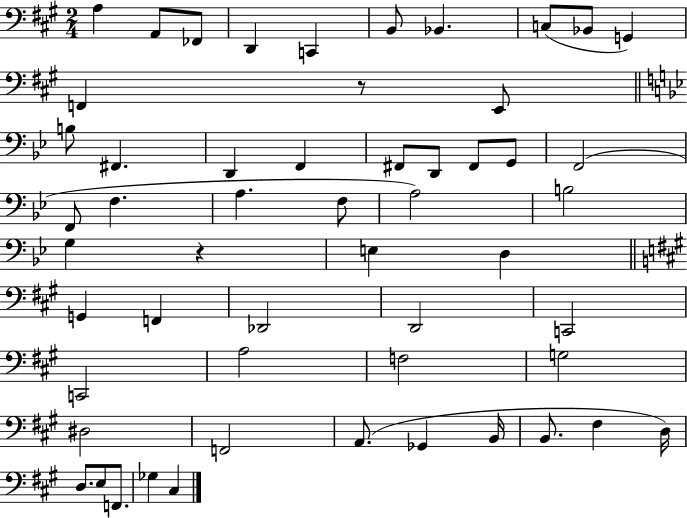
A3/q A2/e Fb2/e D2/q C2/q B2/e Bb2/q. C3/e Bb2/e G2/q F2/q R/e E2/e B3/e F#2/q. D2/q F2/q F#2/e D2/e F#2/e G2/e F2/h F2/e F3/q. A3/q. F3/e A3/h B3/h G3/q R/q E3/q D3/q G2/q F2/q Db2/h D2/h C2/h C2/h A3/h F3/h G3/h D#3/h F2/h A2/e. Gb2/q B2/s B2/e. F#3/q D3/s D3/e. E3/e F2/e. Gb3/q C#3/q